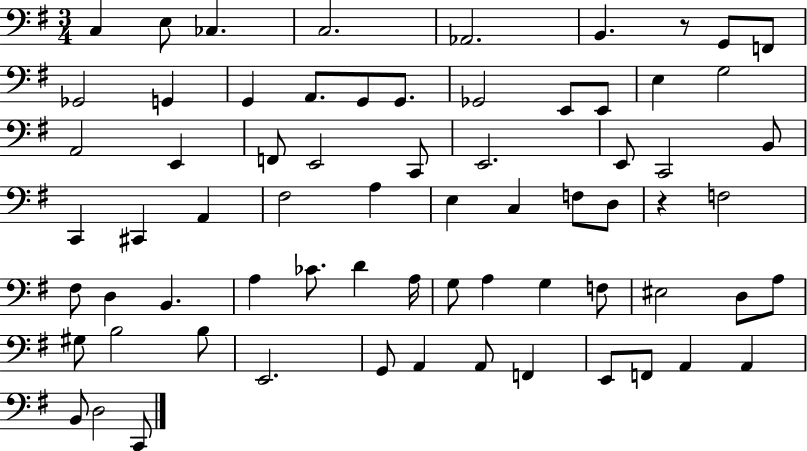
C3/q E3/e Cb3/q. C3/h. Ab2/h. B2/q. R/e G2/e F2/e Gb2/h G2/q G2/q A2/e. G2/e G2/e. Gb2/h E2/e E2/e E3/q G3/h A2/h E2/q F2/e E2/h C2/e E2/h. E2/e C2/h B2/e C2/q C#2/q A2/q F#3/h A3/q E3/q C3/q F3/e D3/e R/q F3/h F#3/e D3/q B2/q. A3/q Cb4/e. D4/q A3/s G3/e A3/q G3/q F3/e E#3/h D3/e A3/e G#3/e B3/h B3/e E2/h. G2/e A2/q A2/e F2/q E2/e F2/e A2/q A2/q B2/e D3/h C2/e